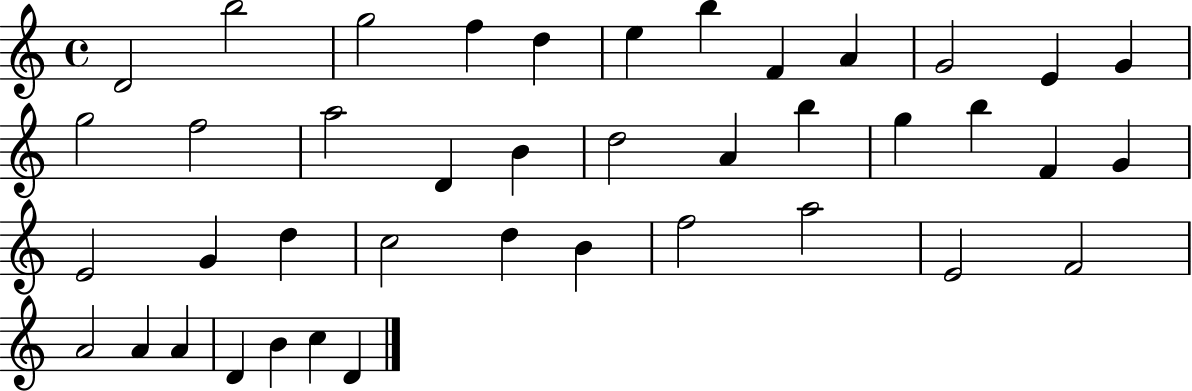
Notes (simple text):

D4/h B5/h G5/h F5/q D5/q E5/q B5/q F4/q A4/q G4/h E4/q G4/q G5/h F5/h A5/h D4/q B4/q D5/h A4/q B5/q G5/q B5/q F4/q G4/q E4/h G4/q D5/q C5/h D5/q B4/q F5/h A5/h E4/h F4/h A4/h A4/q A4/q D4/q B4/q C5/q D4/q